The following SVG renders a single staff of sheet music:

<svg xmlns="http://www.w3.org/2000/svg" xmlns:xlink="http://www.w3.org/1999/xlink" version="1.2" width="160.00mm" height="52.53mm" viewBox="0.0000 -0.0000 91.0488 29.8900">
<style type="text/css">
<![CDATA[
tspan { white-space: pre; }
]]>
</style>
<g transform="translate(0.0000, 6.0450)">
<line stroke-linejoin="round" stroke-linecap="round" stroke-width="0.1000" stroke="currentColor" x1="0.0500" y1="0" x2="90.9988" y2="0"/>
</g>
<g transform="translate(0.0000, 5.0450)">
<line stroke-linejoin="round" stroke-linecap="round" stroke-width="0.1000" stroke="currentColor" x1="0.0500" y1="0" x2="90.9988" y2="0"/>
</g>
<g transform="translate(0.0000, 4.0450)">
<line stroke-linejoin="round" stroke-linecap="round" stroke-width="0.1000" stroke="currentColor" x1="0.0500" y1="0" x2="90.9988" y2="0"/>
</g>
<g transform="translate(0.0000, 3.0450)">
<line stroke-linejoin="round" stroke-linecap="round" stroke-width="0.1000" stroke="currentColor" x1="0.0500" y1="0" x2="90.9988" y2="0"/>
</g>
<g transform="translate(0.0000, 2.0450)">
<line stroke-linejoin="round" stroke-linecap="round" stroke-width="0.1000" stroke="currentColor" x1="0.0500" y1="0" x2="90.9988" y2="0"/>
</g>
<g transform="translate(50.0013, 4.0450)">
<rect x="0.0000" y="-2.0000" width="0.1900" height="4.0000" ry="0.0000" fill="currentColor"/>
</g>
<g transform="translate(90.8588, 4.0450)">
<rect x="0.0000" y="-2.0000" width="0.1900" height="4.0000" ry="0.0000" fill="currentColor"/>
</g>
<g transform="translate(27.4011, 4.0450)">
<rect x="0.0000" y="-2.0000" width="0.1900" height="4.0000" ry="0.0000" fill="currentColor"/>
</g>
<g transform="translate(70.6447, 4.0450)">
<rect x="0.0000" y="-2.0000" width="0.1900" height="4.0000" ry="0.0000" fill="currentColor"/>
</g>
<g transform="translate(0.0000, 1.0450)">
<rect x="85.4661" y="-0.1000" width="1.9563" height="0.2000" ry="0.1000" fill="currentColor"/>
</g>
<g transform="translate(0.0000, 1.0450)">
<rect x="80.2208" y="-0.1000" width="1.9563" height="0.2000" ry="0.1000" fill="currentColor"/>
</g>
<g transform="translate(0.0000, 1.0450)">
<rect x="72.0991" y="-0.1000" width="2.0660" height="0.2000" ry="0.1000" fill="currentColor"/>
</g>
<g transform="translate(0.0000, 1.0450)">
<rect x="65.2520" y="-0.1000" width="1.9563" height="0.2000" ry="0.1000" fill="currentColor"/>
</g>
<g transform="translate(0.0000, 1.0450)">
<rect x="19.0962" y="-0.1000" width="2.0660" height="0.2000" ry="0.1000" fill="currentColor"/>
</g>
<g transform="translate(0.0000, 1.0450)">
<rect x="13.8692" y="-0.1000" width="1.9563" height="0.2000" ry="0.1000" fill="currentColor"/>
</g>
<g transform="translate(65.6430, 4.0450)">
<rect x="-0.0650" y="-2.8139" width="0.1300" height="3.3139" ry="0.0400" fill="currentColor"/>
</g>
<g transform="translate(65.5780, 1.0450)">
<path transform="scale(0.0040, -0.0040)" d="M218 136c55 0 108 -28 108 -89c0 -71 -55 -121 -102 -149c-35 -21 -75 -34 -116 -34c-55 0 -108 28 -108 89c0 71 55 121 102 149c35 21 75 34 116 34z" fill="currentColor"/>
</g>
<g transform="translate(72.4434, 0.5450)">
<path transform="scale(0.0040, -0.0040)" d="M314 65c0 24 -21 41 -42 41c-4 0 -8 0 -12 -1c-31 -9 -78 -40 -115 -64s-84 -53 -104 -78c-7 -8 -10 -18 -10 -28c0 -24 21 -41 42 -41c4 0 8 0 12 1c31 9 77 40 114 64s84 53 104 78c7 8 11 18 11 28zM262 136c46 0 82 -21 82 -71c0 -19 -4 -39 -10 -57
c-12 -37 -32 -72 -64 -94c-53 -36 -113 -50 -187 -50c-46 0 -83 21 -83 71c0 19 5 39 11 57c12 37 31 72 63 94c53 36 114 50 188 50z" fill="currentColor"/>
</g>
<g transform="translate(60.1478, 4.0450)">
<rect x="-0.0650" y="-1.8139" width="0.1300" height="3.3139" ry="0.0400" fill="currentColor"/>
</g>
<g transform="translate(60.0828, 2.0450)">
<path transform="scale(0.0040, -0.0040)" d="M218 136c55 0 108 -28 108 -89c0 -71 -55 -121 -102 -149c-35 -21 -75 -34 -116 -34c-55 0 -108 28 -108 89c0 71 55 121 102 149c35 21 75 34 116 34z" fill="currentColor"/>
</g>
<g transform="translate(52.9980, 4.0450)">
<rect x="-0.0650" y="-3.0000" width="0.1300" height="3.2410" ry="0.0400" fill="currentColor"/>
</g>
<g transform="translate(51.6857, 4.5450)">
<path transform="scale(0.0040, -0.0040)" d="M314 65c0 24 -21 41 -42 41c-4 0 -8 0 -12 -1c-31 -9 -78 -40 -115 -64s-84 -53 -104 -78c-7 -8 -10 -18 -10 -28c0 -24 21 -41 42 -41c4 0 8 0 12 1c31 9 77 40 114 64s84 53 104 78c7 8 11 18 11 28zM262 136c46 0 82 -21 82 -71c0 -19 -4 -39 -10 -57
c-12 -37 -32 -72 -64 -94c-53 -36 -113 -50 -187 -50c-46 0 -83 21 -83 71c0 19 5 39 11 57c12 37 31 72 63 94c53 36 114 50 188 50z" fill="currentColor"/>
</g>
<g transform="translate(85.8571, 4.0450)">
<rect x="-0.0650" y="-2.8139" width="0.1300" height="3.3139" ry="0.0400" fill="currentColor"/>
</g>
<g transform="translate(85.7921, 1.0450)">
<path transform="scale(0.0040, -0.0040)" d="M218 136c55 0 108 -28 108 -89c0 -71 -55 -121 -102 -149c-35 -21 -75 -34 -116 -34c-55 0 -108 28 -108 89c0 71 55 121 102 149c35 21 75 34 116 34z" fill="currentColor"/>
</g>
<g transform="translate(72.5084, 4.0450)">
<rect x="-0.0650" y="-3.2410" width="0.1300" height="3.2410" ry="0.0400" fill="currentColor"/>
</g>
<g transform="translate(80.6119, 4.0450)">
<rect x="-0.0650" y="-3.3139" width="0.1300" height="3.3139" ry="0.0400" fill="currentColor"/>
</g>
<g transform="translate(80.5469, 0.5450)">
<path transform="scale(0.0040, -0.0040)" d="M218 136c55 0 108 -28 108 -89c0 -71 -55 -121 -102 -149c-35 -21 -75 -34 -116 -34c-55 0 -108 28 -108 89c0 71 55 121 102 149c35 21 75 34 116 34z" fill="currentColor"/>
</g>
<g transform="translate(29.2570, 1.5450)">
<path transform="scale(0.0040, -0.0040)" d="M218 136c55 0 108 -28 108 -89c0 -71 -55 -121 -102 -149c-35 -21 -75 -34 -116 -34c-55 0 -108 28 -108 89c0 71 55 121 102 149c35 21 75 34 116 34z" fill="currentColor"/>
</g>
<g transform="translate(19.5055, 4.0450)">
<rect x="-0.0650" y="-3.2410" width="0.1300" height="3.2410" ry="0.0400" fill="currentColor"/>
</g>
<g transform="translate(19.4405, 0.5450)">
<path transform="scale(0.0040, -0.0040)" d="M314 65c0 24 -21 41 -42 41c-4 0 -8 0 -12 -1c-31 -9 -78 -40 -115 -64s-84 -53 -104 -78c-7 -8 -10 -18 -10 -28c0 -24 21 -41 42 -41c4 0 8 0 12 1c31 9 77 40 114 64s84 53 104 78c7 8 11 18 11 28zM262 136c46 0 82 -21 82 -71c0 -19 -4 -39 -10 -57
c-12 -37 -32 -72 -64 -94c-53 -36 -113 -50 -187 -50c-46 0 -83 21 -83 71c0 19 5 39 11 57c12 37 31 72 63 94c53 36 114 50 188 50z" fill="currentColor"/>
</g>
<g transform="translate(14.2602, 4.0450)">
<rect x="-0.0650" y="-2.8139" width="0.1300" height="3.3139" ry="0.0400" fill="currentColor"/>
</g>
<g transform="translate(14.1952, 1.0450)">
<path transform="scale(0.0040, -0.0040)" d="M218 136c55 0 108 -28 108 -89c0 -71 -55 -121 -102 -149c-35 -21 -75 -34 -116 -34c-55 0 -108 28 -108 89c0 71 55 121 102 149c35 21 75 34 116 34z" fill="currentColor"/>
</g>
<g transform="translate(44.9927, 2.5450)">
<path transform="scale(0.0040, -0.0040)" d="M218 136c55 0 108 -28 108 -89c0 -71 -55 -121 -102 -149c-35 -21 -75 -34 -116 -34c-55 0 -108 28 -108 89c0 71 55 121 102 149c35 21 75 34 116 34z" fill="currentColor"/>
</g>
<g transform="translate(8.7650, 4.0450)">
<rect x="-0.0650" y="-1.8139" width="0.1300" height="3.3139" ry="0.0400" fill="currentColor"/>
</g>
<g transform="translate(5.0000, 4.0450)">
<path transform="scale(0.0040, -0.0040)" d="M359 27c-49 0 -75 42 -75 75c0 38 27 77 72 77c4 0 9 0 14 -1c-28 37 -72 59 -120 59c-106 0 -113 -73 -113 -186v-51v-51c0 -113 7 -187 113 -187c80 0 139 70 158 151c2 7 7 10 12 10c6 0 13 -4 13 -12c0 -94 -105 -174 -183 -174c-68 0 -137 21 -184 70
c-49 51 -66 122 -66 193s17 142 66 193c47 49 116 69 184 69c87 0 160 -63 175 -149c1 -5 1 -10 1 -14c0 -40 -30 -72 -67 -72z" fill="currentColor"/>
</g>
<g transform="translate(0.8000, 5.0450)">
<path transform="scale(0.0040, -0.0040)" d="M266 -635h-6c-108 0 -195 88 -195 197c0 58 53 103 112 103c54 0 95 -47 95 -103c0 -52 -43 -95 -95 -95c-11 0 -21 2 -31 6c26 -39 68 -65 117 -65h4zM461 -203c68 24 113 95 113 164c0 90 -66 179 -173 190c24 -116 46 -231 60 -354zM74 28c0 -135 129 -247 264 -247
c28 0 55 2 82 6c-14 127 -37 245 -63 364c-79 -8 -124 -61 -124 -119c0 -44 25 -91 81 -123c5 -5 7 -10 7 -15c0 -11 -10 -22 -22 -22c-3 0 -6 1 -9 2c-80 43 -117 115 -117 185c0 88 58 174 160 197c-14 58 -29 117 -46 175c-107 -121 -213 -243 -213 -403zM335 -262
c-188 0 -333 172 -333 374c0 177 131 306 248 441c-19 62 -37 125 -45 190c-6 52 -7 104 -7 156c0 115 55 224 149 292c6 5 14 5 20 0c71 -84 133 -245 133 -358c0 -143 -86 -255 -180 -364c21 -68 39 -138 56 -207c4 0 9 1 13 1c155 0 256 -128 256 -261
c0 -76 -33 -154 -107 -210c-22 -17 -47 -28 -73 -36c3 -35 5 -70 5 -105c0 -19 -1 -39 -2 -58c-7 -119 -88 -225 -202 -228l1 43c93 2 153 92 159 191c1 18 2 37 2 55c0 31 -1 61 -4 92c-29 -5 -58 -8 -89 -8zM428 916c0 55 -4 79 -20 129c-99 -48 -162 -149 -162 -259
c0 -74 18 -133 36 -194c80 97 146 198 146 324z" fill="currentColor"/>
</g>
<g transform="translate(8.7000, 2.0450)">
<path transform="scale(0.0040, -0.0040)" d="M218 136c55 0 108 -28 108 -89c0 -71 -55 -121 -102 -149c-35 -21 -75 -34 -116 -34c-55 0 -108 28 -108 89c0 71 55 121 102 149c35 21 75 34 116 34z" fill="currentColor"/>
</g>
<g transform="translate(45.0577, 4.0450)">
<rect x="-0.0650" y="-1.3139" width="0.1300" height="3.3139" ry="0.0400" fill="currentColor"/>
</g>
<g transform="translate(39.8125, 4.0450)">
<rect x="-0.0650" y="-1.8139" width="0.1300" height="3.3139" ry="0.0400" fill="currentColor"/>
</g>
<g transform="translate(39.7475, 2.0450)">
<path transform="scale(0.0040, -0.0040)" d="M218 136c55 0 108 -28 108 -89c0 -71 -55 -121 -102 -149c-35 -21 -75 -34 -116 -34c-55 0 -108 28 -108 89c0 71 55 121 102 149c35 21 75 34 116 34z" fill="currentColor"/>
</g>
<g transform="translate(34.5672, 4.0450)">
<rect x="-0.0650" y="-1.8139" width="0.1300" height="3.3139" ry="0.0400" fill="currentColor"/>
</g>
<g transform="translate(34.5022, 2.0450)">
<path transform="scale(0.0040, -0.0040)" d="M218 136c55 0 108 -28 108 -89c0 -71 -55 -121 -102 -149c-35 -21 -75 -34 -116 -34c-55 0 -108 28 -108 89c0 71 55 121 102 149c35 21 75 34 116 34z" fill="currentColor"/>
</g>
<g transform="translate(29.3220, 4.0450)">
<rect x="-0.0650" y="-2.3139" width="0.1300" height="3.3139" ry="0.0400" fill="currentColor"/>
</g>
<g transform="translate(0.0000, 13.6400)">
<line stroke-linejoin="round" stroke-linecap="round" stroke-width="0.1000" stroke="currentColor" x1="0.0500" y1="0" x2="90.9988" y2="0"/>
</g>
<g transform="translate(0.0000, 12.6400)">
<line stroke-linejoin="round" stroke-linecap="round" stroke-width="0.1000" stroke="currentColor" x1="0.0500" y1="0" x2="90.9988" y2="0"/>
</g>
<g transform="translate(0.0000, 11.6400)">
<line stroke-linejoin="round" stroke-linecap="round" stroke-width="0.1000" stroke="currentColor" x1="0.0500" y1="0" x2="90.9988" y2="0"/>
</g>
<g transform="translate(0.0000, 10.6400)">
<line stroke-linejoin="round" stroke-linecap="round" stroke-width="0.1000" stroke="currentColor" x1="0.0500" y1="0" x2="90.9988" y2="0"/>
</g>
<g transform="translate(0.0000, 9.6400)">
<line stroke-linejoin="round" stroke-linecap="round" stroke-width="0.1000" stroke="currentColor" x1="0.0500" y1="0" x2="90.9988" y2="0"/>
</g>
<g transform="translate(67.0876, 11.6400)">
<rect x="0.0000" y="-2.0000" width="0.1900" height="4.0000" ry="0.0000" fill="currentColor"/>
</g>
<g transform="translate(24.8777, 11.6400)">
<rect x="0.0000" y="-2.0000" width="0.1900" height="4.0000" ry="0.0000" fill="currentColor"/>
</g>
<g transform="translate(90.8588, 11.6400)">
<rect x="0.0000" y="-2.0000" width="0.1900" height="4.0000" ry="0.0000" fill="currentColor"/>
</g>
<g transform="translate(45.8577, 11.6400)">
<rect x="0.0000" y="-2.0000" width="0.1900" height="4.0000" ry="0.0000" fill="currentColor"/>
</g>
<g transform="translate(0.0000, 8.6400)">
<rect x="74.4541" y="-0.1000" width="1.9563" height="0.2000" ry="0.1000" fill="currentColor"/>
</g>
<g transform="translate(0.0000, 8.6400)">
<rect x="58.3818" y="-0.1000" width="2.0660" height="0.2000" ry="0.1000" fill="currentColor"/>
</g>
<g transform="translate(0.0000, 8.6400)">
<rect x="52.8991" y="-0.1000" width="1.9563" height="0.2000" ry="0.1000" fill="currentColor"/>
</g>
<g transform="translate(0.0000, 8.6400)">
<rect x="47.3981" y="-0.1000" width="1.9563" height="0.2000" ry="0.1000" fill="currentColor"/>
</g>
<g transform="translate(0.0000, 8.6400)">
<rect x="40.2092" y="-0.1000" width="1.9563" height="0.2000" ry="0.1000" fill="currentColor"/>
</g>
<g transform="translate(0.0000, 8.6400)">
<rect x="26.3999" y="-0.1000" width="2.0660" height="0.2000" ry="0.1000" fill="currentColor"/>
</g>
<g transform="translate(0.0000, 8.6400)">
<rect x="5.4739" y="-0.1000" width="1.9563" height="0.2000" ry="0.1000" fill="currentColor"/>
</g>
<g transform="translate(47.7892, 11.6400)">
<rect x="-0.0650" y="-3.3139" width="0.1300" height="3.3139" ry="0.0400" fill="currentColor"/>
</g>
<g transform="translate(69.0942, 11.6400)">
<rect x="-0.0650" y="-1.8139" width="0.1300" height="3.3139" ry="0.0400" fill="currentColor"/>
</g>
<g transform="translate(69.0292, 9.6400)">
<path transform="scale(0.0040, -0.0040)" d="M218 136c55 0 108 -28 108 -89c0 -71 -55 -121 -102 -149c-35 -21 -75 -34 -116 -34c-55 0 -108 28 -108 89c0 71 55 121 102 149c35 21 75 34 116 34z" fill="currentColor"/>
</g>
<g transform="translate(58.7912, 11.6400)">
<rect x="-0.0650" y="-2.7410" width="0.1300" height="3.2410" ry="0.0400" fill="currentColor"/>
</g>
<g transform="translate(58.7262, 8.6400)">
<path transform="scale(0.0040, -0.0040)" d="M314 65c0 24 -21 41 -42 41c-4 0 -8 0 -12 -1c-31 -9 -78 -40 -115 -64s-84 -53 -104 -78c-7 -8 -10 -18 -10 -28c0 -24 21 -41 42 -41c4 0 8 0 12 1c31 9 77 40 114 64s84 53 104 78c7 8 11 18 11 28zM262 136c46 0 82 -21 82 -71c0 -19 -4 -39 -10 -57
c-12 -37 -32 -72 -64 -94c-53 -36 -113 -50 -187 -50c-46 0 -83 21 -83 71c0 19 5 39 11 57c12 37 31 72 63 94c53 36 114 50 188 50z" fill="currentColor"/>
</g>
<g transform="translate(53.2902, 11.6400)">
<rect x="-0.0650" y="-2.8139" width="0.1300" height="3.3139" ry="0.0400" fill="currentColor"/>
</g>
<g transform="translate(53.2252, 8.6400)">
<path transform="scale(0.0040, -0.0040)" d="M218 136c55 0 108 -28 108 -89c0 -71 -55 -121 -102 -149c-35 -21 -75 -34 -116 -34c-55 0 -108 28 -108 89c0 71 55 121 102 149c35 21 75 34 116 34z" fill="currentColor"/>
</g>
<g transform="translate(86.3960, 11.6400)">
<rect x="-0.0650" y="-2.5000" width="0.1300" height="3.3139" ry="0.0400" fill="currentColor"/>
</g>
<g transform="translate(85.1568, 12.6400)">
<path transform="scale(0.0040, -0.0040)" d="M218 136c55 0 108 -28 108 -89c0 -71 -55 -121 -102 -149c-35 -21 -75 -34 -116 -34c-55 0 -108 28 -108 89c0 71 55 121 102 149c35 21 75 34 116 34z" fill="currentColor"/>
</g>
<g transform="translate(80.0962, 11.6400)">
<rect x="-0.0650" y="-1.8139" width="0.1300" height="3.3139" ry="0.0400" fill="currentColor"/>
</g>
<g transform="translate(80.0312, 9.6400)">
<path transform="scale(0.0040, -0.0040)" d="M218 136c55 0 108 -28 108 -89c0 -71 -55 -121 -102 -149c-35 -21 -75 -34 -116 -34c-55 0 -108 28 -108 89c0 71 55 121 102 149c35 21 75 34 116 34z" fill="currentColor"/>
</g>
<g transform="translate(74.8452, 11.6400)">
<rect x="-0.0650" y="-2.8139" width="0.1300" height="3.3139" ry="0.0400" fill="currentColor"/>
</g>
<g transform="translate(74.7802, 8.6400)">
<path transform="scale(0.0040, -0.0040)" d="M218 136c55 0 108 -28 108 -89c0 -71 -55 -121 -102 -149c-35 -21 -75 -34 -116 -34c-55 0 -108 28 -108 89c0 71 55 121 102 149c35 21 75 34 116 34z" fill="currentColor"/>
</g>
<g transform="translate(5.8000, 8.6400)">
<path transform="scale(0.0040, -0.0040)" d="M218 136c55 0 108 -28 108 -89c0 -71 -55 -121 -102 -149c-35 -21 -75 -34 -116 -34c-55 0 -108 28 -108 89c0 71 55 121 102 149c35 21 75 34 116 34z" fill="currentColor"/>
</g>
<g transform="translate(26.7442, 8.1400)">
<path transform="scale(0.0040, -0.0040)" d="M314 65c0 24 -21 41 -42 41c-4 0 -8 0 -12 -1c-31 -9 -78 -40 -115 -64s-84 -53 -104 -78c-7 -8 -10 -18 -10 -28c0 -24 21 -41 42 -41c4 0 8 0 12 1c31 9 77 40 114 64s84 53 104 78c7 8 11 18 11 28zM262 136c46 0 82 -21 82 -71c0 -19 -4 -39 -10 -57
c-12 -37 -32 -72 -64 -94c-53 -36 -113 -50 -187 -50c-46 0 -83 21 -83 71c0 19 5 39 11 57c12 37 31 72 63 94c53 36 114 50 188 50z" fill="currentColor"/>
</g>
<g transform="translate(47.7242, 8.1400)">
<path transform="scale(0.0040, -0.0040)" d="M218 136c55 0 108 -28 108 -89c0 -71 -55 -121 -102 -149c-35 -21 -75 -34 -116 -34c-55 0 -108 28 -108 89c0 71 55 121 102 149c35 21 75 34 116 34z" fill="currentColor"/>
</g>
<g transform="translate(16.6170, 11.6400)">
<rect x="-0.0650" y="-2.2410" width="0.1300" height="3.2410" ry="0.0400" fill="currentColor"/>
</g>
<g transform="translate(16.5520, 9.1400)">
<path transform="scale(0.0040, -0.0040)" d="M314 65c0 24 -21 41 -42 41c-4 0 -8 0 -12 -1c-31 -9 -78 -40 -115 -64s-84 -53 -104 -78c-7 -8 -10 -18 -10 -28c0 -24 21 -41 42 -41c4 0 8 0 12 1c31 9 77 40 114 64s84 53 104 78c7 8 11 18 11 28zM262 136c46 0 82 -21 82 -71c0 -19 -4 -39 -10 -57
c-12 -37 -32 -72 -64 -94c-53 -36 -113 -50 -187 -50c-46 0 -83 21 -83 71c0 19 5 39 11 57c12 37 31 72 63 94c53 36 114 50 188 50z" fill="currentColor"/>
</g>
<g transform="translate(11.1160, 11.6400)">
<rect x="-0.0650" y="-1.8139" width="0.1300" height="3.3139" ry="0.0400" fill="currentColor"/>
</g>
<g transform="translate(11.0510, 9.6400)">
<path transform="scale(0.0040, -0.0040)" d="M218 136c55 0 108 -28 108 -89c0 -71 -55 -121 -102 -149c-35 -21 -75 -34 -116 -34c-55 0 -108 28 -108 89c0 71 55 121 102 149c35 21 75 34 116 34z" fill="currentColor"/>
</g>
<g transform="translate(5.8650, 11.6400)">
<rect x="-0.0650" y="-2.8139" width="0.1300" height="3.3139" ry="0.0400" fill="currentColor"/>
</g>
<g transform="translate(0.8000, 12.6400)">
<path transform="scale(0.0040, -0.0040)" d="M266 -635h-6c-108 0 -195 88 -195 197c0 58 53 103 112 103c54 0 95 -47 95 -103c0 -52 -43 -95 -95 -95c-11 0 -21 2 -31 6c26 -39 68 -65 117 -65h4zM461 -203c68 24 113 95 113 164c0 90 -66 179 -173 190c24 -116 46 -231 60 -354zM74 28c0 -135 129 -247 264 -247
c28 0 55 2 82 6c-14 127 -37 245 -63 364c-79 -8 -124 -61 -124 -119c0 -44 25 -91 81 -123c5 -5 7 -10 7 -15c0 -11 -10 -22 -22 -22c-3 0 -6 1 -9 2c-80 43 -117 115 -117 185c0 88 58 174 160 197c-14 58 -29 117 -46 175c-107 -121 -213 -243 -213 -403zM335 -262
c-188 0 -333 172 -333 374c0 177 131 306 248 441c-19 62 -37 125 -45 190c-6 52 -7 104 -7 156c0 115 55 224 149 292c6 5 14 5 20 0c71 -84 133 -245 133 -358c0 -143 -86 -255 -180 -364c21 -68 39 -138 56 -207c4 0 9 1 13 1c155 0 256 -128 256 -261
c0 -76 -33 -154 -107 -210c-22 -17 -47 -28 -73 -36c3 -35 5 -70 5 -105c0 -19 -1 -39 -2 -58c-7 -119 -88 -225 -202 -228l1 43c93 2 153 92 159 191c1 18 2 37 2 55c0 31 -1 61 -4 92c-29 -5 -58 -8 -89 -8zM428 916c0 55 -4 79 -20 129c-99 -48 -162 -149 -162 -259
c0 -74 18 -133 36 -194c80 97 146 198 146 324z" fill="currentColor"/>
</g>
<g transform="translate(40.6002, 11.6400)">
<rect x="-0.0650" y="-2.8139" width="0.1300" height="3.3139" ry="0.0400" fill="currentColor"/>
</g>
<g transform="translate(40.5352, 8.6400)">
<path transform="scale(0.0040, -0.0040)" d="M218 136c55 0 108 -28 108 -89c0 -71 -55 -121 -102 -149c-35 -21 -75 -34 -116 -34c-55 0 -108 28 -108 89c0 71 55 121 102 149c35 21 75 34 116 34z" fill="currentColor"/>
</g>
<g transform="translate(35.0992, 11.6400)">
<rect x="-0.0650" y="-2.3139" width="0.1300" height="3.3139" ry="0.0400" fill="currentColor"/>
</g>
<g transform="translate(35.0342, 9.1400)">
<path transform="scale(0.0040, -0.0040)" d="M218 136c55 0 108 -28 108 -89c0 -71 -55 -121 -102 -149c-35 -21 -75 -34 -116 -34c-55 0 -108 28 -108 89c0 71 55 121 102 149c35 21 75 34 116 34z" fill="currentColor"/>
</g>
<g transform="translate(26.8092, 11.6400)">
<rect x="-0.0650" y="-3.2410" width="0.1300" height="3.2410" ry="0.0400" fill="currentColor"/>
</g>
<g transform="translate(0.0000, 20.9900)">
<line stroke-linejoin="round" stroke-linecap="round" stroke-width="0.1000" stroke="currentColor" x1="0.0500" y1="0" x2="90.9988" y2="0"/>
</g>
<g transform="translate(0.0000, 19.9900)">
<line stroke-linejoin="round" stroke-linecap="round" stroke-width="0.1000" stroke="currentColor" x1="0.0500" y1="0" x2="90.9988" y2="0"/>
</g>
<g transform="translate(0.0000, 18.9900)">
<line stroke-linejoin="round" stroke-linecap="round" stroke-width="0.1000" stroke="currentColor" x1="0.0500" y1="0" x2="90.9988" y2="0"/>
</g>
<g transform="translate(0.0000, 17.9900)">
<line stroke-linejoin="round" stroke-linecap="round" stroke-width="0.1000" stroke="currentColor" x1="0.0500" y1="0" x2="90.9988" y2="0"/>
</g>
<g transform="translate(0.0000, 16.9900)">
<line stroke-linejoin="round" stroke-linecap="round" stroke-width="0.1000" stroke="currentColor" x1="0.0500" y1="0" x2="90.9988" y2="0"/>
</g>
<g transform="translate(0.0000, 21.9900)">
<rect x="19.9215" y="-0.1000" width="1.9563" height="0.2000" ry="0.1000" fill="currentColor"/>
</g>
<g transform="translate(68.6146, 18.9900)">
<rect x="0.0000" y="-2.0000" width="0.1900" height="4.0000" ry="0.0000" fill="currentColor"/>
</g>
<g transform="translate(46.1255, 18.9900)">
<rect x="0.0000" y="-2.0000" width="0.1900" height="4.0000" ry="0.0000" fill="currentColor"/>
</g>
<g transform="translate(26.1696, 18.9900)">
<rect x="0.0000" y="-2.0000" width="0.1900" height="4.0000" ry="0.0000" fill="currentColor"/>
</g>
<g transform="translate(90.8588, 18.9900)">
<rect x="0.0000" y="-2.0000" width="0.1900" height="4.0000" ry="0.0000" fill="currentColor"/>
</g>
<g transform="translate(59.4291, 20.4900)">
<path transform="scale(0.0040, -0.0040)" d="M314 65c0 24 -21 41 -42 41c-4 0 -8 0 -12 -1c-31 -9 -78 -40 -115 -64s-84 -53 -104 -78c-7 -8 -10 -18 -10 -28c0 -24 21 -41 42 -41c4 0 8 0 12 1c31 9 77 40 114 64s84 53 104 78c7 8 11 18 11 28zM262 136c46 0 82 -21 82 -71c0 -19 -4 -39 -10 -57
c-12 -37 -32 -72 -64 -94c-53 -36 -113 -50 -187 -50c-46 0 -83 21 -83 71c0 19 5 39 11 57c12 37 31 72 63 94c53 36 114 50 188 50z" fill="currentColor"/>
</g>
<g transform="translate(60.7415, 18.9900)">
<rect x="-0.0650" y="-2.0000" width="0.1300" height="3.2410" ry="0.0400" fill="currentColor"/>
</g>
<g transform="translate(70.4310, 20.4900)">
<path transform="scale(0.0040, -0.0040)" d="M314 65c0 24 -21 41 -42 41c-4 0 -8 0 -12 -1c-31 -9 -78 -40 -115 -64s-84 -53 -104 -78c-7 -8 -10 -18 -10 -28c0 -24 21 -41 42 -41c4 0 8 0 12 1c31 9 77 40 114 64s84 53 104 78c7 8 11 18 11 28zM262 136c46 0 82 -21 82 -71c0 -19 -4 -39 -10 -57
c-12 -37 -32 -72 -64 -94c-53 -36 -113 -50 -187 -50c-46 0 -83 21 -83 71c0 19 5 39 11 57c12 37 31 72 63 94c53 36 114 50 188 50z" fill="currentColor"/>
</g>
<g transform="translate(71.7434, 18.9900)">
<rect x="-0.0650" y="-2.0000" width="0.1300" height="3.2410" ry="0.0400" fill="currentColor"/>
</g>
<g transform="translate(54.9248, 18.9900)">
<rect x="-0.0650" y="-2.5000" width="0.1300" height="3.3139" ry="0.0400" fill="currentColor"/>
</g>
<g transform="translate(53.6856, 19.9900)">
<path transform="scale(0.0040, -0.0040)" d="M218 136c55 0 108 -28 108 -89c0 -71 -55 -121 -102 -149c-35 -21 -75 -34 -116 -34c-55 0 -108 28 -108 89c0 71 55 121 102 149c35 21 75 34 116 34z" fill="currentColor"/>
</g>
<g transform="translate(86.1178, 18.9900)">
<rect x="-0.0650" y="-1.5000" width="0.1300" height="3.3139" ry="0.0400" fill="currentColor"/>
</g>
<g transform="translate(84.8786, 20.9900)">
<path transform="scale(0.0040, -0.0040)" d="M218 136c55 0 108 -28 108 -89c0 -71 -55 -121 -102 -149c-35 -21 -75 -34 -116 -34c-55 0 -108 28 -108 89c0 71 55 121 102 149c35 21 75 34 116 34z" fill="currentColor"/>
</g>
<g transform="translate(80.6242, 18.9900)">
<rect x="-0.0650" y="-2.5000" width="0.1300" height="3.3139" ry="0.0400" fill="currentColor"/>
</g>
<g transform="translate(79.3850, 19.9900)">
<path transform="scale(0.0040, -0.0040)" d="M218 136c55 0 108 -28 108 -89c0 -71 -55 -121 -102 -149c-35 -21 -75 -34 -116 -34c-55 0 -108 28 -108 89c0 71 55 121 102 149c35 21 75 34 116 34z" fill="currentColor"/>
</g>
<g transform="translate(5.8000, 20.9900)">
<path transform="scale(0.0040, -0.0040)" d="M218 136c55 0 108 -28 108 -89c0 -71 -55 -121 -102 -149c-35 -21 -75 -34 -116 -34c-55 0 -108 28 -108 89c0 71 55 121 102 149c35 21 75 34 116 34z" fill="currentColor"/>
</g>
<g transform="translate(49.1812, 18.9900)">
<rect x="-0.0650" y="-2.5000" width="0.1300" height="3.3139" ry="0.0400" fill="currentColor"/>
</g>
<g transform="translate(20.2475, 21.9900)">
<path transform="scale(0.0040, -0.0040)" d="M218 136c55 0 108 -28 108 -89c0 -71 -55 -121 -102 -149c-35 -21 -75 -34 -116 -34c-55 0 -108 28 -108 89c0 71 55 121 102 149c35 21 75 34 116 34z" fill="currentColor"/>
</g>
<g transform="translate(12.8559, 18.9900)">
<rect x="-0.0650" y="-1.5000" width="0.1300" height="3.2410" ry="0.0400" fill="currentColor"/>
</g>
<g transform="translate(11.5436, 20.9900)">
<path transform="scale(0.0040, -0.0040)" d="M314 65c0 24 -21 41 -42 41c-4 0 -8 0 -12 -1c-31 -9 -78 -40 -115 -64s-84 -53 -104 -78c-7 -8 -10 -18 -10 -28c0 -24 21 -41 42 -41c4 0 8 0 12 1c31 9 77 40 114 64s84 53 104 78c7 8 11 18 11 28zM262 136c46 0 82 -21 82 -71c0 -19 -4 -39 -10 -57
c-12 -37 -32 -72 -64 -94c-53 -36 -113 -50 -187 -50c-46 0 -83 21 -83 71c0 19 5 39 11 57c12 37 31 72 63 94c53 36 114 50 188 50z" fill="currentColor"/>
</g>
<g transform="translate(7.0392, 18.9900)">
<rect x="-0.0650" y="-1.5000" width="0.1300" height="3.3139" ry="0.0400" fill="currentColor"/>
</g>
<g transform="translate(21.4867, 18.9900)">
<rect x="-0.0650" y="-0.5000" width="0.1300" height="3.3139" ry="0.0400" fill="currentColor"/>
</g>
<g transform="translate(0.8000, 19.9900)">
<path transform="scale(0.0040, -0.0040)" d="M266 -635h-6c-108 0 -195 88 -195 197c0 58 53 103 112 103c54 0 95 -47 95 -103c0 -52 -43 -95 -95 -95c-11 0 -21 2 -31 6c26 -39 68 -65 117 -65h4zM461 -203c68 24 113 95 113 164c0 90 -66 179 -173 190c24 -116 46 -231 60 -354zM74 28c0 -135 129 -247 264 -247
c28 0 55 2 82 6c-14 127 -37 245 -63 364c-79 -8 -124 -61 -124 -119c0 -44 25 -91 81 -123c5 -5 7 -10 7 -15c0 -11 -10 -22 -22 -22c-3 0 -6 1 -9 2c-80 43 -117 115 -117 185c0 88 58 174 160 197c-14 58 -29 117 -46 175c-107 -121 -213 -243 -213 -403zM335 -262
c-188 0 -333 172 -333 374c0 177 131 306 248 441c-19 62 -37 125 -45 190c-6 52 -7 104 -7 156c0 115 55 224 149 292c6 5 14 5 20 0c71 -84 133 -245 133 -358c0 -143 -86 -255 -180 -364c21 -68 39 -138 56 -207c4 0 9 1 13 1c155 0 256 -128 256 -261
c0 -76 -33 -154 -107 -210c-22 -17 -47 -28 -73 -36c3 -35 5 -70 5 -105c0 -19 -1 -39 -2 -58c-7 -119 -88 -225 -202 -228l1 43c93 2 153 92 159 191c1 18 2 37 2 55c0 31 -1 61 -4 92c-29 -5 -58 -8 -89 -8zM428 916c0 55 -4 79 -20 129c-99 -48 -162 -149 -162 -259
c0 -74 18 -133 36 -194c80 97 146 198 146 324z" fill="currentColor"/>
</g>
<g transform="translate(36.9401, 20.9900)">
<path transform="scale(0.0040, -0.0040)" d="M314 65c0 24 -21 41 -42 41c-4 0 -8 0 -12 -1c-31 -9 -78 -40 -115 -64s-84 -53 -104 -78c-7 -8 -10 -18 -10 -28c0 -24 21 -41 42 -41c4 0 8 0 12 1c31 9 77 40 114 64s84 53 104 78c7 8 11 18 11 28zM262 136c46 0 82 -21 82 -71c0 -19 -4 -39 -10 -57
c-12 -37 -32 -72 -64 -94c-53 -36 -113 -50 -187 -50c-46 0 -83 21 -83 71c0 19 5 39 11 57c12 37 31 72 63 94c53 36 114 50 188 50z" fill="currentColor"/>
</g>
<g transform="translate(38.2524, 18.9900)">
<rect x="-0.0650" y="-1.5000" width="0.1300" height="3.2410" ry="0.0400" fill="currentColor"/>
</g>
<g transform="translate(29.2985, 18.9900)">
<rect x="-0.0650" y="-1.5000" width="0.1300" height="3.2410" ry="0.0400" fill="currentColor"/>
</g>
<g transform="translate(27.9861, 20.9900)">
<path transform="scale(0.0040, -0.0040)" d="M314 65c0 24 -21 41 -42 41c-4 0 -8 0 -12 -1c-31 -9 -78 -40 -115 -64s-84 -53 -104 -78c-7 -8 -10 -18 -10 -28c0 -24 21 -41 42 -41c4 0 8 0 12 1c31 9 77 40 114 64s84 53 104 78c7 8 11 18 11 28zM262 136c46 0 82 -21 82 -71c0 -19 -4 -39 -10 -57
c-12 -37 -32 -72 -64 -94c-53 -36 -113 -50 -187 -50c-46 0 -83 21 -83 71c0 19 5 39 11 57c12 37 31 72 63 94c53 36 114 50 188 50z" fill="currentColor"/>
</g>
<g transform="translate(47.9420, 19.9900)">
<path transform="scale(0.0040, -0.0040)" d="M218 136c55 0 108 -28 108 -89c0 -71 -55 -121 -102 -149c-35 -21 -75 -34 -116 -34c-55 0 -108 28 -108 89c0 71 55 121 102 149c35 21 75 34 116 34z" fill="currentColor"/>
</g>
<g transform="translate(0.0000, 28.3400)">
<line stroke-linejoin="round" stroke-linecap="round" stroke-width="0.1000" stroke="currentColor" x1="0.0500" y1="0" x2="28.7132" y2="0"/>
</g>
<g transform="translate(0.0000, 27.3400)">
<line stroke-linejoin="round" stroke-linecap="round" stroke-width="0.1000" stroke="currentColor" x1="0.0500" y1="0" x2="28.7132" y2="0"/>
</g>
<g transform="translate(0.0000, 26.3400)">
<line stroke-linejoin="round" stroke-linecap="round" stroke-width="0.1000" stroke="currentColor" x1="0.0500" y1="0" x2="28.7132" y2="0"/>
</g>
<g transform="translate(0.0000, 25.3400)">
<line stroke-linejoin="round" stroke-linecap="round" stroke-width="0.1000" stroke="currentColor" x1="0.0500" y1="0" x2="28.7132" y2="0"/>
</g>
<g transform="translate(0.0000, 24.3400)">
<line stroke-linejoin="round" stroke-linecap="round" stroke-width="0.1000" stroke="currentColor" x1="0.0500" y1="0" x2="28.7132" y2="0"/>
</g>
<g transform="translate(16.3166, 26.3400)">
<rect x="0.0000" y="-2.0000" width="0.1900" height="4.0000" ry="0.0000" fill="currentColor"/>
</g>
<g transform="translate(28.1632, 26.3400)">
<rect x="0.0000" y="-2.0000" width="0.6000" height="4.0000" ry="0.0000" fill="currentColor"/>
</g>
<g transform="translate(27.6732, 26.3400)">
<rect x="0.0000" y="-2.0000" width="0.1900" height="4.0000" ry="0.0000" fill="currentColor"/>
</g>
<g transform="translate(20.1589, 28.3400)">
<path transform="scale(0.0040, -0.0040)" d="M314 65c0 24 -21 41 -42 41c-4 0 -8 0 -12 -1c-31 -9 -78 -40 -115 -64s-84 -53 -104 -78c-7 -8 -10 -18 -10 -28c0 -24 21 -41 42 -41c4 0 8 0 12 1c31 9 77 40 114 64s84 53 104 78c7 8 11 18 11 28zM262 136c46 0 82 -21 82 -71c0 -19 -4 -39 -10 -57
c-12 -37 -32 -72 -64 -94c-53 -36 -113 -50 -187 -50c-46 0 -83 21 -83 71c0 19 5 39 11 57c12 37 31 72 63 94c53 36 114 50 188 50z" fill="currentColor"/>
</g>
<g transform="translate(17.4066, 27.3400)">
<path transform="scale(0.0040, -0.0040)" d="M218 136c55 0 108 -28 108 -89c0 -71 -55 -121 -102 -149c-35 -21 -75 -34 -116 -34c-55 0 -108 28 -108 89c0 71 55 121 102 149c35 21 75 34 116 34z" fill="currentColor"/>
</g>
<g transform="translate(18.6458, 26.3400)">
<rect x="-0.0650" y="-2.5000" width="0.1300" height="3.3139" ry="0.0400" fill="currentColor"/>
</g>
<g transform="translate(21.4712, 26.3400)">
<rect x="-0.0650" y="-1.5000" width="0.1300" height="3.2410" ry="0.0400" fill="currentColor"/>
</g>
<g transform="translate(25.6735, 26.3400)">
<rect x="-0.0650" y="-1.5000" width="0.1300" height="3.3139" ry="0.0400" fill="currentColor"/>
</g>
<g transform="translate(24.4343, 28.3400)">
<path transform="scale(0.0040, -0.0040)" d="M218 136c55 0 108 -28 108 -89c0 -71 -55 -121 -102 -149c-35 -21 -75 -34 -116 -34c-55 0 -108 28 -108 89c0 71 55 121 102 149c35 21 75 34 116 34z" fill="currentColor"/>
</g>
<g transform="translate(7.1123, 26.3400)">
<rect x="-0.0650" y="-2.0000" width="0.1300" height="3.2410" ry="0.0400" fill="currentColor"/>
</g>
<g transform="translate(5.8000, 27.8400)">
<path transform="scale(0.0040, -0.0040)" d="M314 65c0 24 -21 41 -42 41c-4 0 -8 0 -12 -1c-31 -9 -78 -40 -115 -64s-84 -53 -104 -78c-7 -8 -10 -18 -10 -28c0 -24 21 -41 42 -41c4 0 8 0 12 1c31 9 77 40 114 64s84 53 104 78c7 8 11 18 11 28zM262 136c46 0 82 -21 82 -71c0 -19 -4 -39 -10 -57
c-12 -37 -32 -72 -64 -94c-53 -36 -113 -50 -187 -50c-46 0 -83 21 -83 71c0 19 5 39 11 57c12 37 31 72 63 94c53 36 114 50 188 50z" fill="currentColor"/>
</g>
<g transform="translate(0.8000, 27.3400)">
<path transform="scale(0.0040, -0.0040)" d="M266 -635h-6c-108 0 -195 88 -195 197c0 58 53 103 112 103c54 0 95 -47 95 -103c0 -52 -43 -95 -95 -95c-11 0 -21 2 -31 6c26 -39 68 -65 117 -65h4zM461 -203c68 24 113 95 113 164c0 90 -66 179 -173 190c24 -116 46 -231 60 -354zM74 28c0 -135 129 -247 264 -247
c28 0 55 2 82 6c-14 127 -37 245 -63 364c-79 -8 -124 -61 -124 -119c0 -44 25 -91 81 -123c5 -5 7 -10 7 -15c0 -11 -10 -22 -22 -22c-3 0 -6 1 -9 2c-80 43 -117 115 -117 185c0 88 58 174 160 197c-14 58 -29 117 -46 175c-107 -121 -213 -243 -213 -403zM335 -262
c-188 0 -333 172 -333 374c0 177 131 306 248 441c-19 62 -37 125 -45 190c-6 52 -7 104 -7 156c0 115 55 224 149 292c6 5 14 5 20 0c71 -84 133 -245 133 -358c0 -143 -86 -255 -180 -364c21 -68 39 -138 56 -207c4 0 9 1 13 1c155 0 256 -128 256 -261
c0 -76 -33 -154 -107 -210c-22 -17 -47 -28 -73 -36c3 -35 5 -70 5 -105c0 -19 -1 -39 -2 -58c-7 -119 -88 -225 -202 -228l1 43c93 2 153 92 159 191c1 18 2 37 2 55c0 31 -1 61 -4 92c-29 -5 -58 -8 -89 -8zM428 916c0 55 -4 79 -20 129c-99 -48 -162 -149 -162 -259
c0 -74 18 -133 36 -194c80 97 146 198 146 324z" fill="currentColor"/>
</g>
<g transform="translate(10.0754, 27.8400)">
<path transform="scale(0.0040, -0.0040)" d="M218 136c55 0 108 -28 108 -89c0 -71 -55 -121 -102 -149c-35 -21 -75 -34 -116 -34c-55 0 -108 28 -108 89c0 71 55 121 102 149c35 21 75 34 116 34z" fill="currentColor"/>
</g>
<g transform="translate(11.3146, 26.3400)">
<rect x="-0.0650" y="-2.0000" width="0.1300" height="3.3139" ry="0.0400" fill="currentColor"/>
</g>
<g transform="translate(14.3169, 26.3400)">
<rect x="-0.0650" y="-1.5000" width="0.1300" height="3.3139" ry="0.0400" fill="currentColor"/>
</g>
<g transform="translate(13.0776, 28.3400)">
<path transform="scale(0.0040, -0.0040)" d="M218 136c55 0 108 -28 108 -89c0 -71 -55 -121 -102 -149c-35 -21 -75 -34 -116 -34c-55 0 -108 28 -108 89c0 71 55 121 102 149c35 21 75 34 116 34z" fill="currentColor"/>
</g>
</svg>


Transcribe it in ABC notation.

X:1
T:
M:C
L:1/8
K:C
f2 a2 b4 | g2 f2 f2 e2 | A4 f2 a2 | b4 b2 a2 |
a2 f2 g4 | b4 g2 a2 | b2 a2 a4 | f2 a2 f2 G2 |
E2 E4 C2 | E4 E4 | G2 G2 F4 | F4 G2 E2 |
F4 F2 E2 | G2 E4 E2 |]